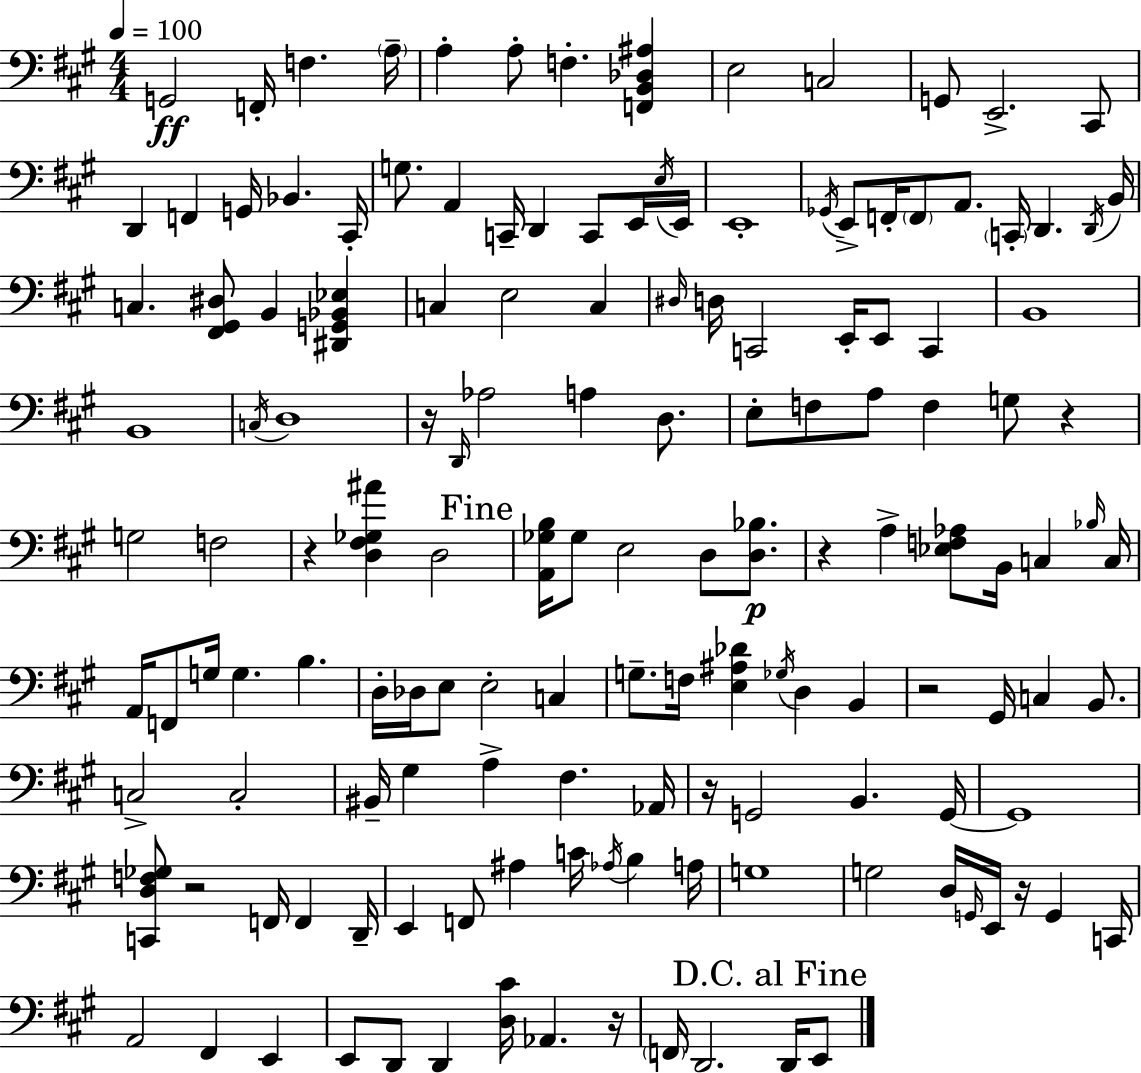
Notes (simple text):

G2/h F2/s F3/q. A3/s A3/q A3/e F3/q. [F2,B2,Db3,A#3]/q E3/h C3/h G2/e E2/h. C#2/e D2/q F2/q G2/s Bb2/q. C#2/s G3/e. A2/q C2/s D2/q C2/e E2/s {E3/s} E2/s E2/w {Gb2/s} E2/e F2/s F2/e A2/e. C2/s D2/q. {D2/s} B2/s C3/q. [F#2,G#2,D#3]/e B2/q [D#2,G2,Bb2,Eb3]/q C3/q E3/h C3/q {D#3/s} D3/s C2/h E2/s E2/e C2/q B2/w B2/w {C3/s} D3/w R/s {D2/s} Ab3/h A3/q D3/e. E3/e F3/e A3/e F3/q G3/e R/q G3/h F3/h R/q [D3,F#3,Gb3,A#4]/q D3/h [A2,Gb3,B3]/s Gb3/e E3/h D3/e [D3,Bb3]/e. R/q A3/q [Eb3,F3,Ab3]/e B2/s C3/q {Bb3/s} C3/s A2/s F2/e G3/s G3/q. B3/q. D3/s Db3/s E3/e E3/h C3/q G3/e. F3/s [E3,A#3,Db4]/q {Gb3/s} D3/q B2/q R/h G#2/s C3/q B2/e. C3/h C3/h B#2/s G#3/q A3/q F#3/q. Ab2/s R/s G2/h B2/q. G2/s G2/w [C2,D3,F3,Gb3]/e R/h F2/s F2/q D2/s E2/q F2/e A#3/q C4/s {Ab3/s} B3/q A3/s G3/w G3/h D3/s {G2/s} E2/s R/s G2/q C2/s A2/h F#2/q E2/q E2/e D2/e D2/q [D3,C#4]/s Ab2/q. R/s F2/s D2/h. D2/s E2/e